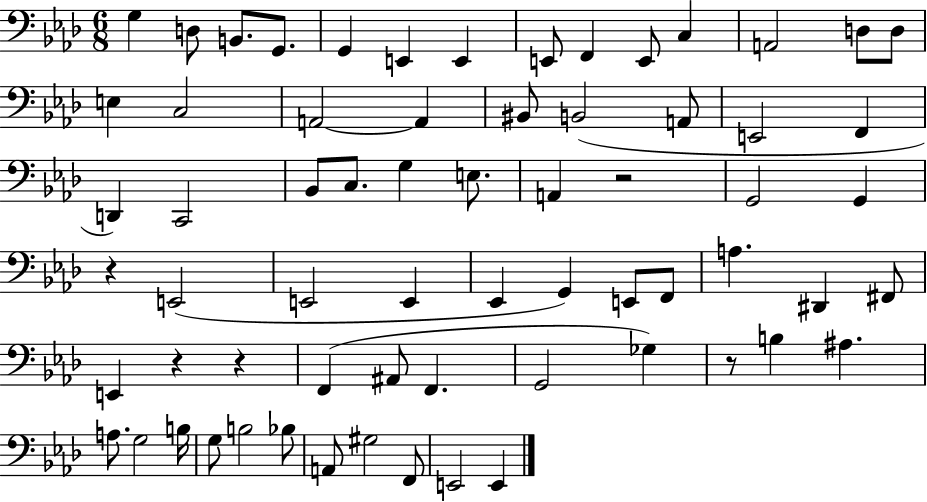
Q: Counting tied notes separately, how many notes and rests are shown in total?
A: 66